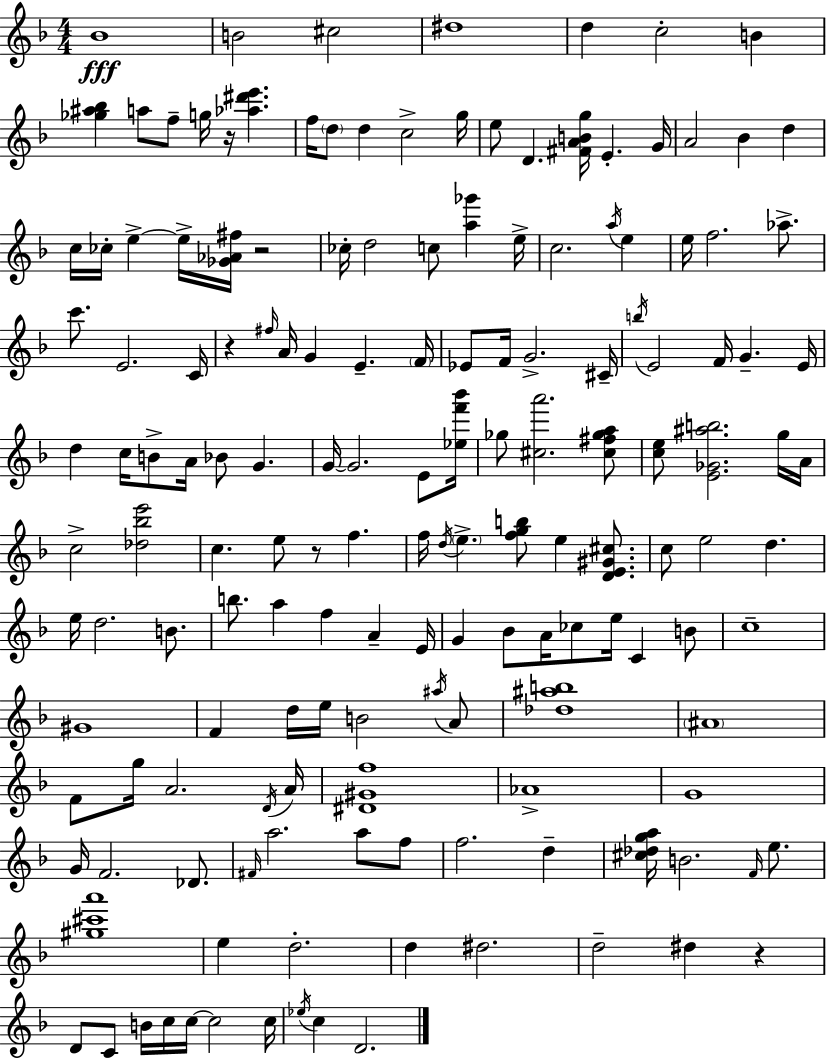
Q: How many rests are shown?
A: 5